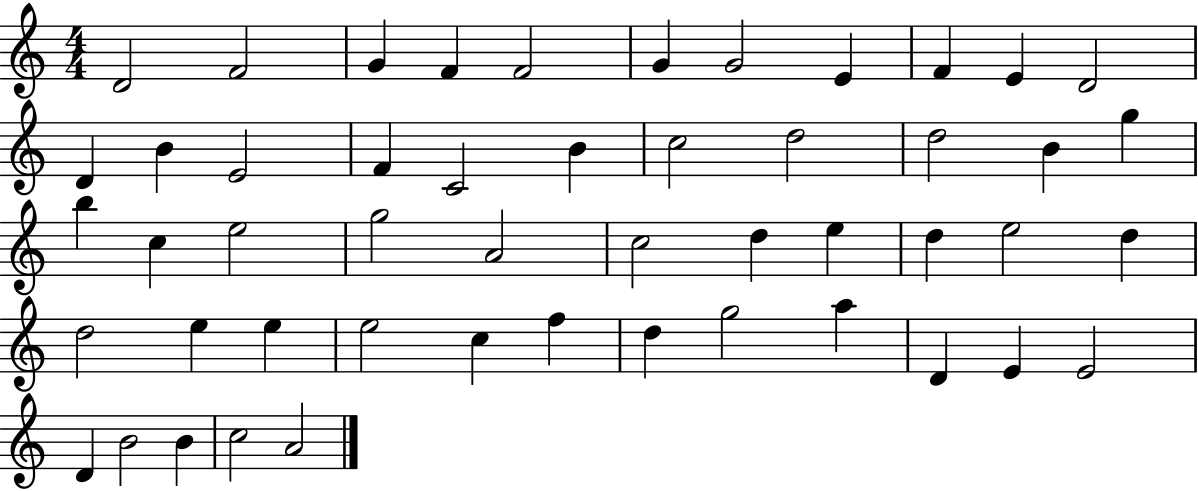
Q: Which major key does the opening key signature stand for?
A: C major